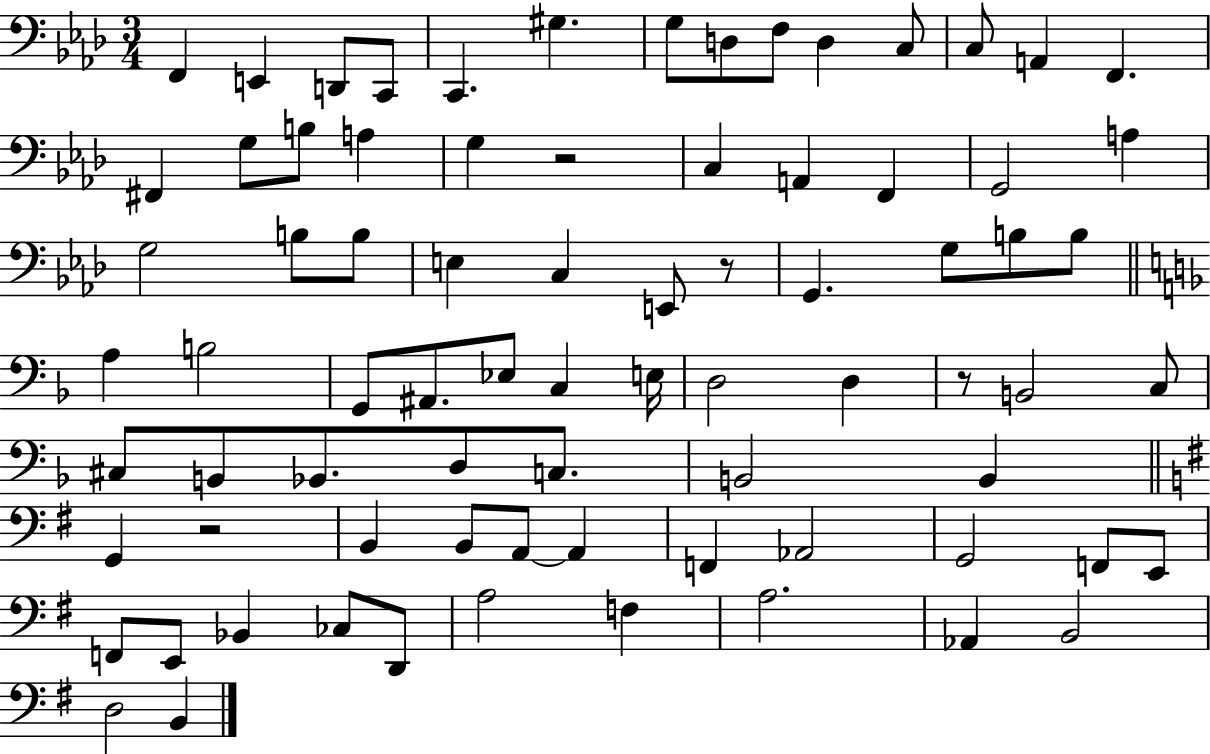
F2/q E2/q D2/e C2/e C2/q. G#3/q. G3/e D3/e F3/e D3/q C3/e C3/e A2/q F2/q. F#2/q G3/e B3/e A3/q G3/q R/h C3/q A2/q F2/q G2/h A3/q G3/h B3/e B3/e E3/q C3/q E2/e R/e G2/q. G3/e B3/e B3/e A3/q B3/h G2/e A#2/e. Eb3/e C3/q E3/s D3/h D3/q R/e B2/h C3/e C#3/e B2/e Bb2/e. D3/e C3/e. B2/h B2/q G2/q R/h B2/q B2/e A2/e A2/q F2/q Ab2/h G2/h F2/e E2/e F2/e E2/e Bb2/q Cb3/e D2/e A3/h F3/q A3/h. Ab2/q B2/h D3/h B2/q